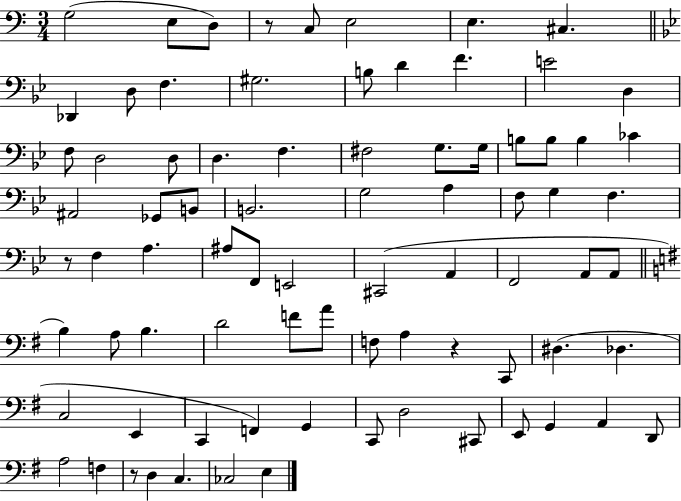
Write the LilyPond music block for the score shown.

{
  \clef bass
  \numericTimeSignature
  \time 3/4
  \key c \major
  g2( e8 d8) | r8 c8 e2 | e4. cis4. | \bar "||" \break \key g \minor des,4 d8 f4. | gis2. | b8 d'4 f'4. | e'2 d4 | \break f8 d2 d8 | d4. f4. | fis2 g8. g16 | b8 b8 b4 ces'4 | \break ais,2 ges,8 b,8 | b,2. | g2 a4 | f8 g4 f4. | \break r8 f4 a4. | ais8 f,8 e,2 | cis,2( a,4 | f,2 a,8 a,8 | \break \bar "||" \break \key g \major b4) a8 b4. | d'2 f'8 a'8 | f8 a4 r4 c,8 | dis4.( des4. | \break c2 e,4 | c,4 f,4) g,4 | c,8 d2 cis,8 | e,8 g,4 a,4 d,8 | \break a2 f4 | r8 d4 c4. | ces2 e4 | \bar "|."
}